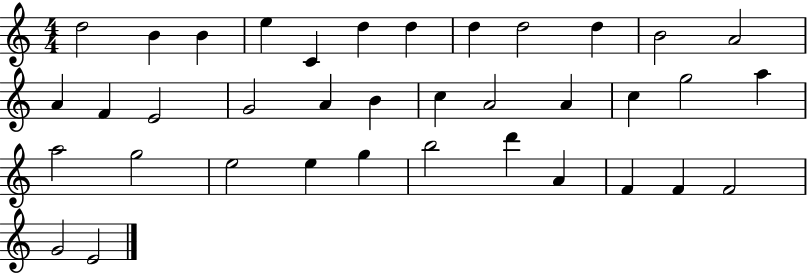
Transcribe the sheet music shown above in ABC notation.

X:1
T:
M:4/4
L:1/8
K:C
d4 B2 B2 | e2 C2 d2 d2 | d2 d4 d2 | B4 A4 |
A2 F2 E4 | G4 A2 B2 | c2 A4 A2 | c2 g4 a2 |
a4 g4 | e4 e2 g2 | b4 d'2 A2 | F2 F2 F4 |
G4 E4 |]